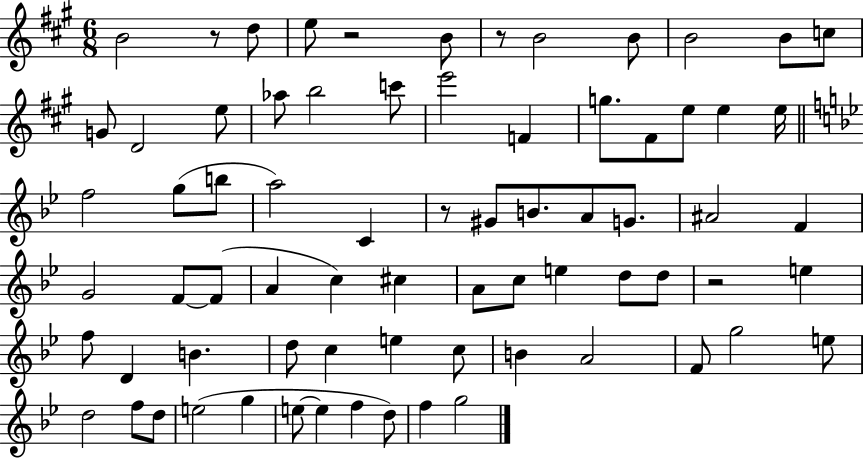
{
  \clef treble
  \numericTimeSignature
  \time 6/8
  \key a \major
  b'2 r8 d''8 | e''8 r2 b'8 | r8 b'2 b'8 | b'2 b'8 c''8 | \break g'8 d'2 e''8 | aes''8 b''2 c'''8 | e'''2 f'4 | g''8. fis'8 e''8 e''4 e''16 | \break \bar "||" \break \key bes \major f''2 g''8( b''8 | a''2) c'4 | r8 gis'8 b'8. a'8 g'8. | ais'2 f'4 | \break g'2 f'8~ f'8( | a'4 c''4) cis''4 | a'8 c''8 e''4 d''8 d''8 | r2 e''4 | \break f''8 d'4 b'4. | d''8 c''4 e''4 c''8 | b'4 a'2 | f'8 g''2 e''8 | \break d''2 f''8 d''8 | e''2( g''4 | e''8~ e''4 f''4 d''8) | f''4 g''2 | \break \bar "|."
}